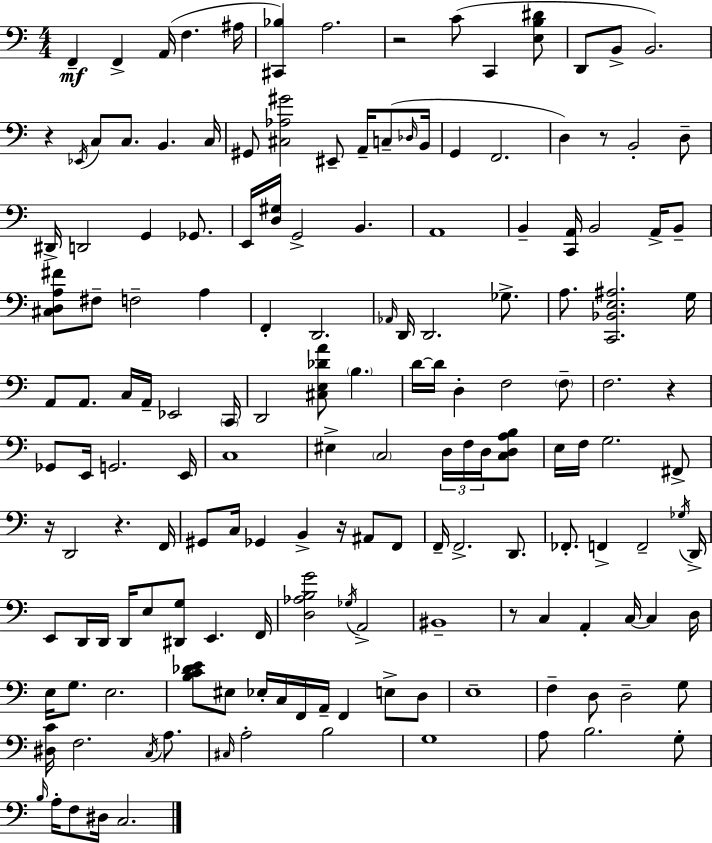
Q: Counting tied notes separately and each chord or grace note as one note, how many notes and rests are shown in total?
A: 161